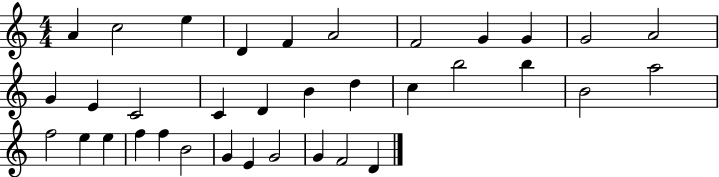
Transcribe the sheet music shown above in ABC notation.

X:1
T:
M:4/4
L:1/8
K:C
A2 c4 e2 | D2 F2 A4 | F4 G2 G2 | G4 A4 |
G2 E2 C4 | C2 D2 B2 d2 | c2 b4 b2 | B4 a4 |
f4 e2 e2 | f2 f2 B4 | G2 E2 G4 | G2 F4 D2 |]